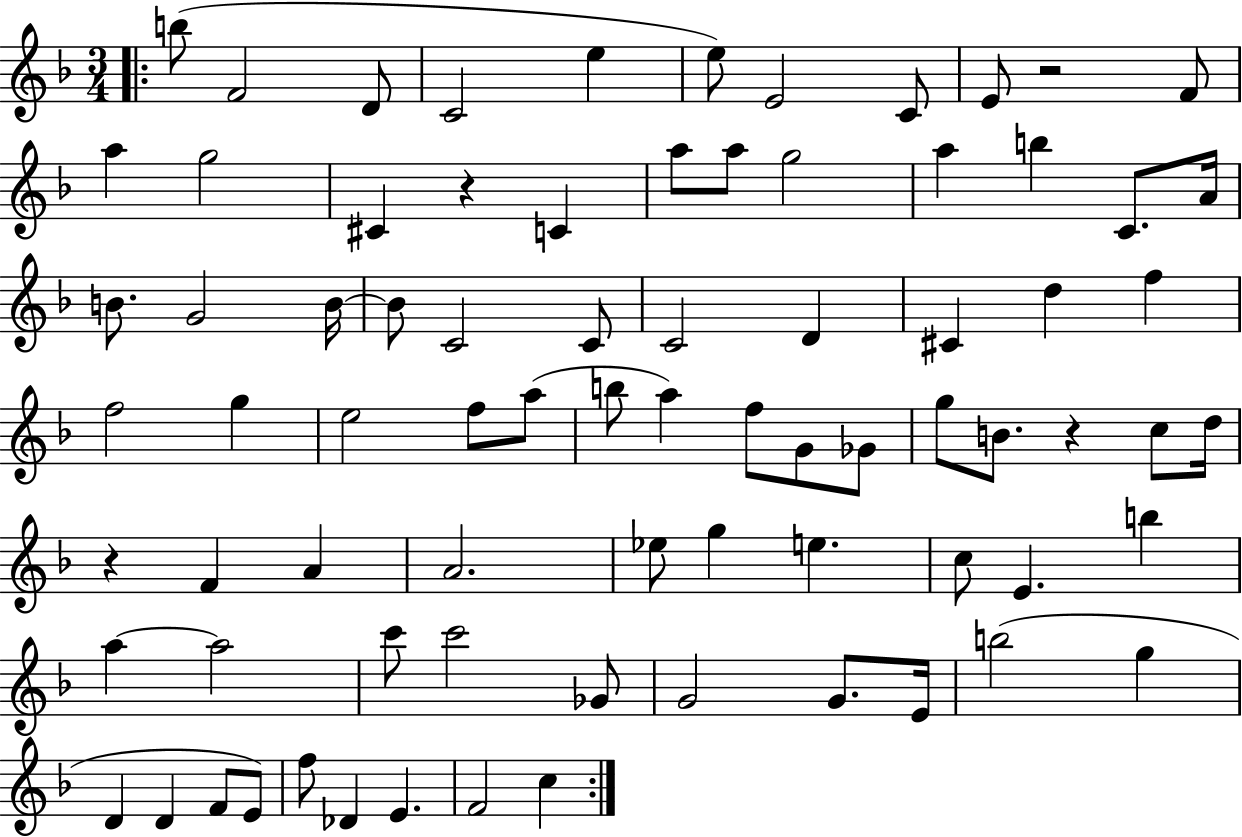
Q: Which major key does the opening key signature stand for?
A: F major